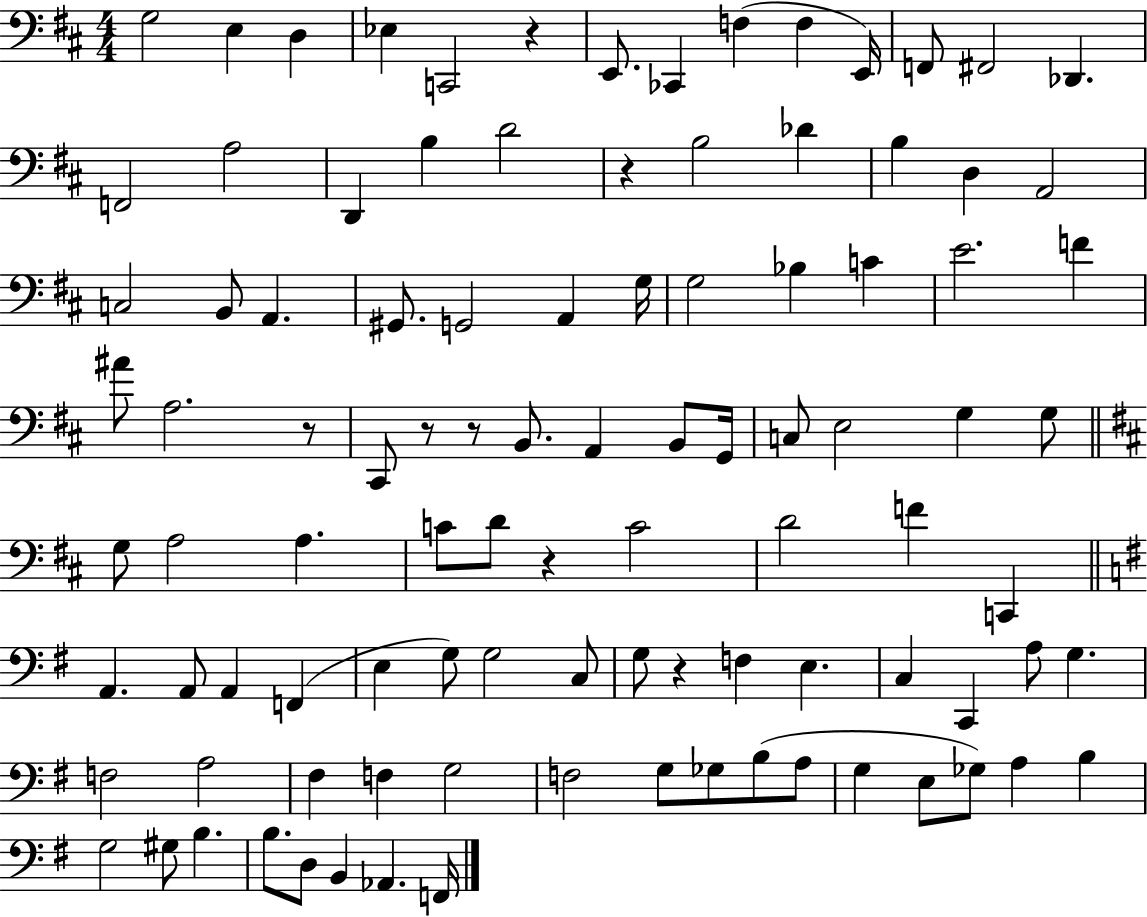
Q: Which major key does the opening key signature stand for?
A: D major